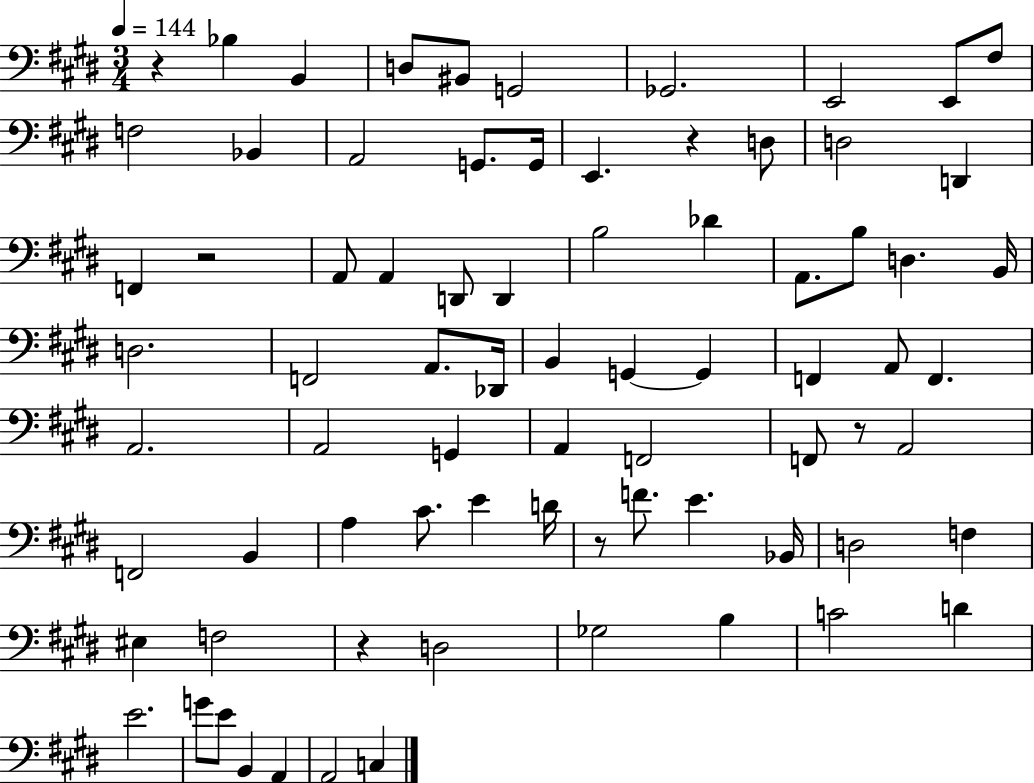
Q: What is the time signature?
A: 3/4